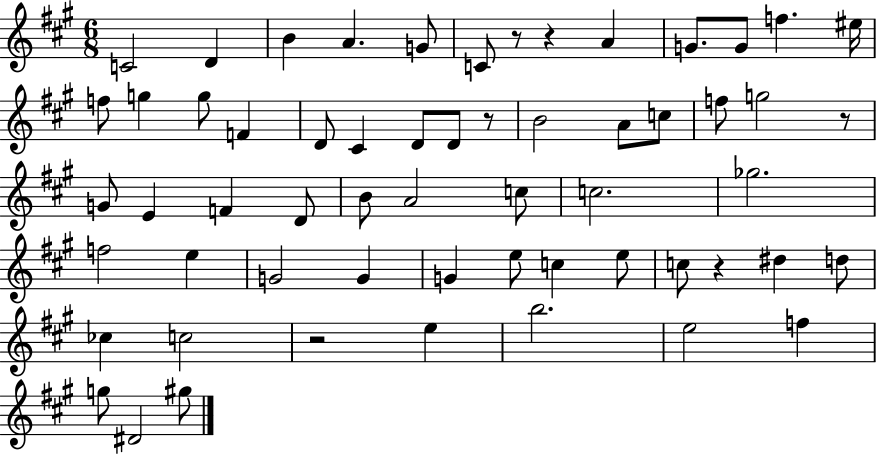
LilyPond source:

{
  \clef treble
  \numericTimeSignature
  \time 6/8
  \key a \major
  c'2 d'4 | b'4 a'4. g'8 | c'8 r8 r4 a'4 | g'8. g'8 f''4. eis''16 | \break f''8 g''4 g''8 f'4 | d'8 cis'4 d'8 d'8 r8 | b'2 a'8 c''8 | f''8 g''2 r8 | \break g'8 e'4 f'4 d'8 | b'8 a'2 c''8 | c''2. | ges''2. | \break f''2 e''4 | g'2 g'4 | g'4 e''8 c''4 e''8 | c''8 r4 dis''4 d''8 | \break ces''4 c''2 | r2 e''4 | b''2. | e''2 f''4 | \break g''8 dis'2 gis''8 | \bar "|."
}